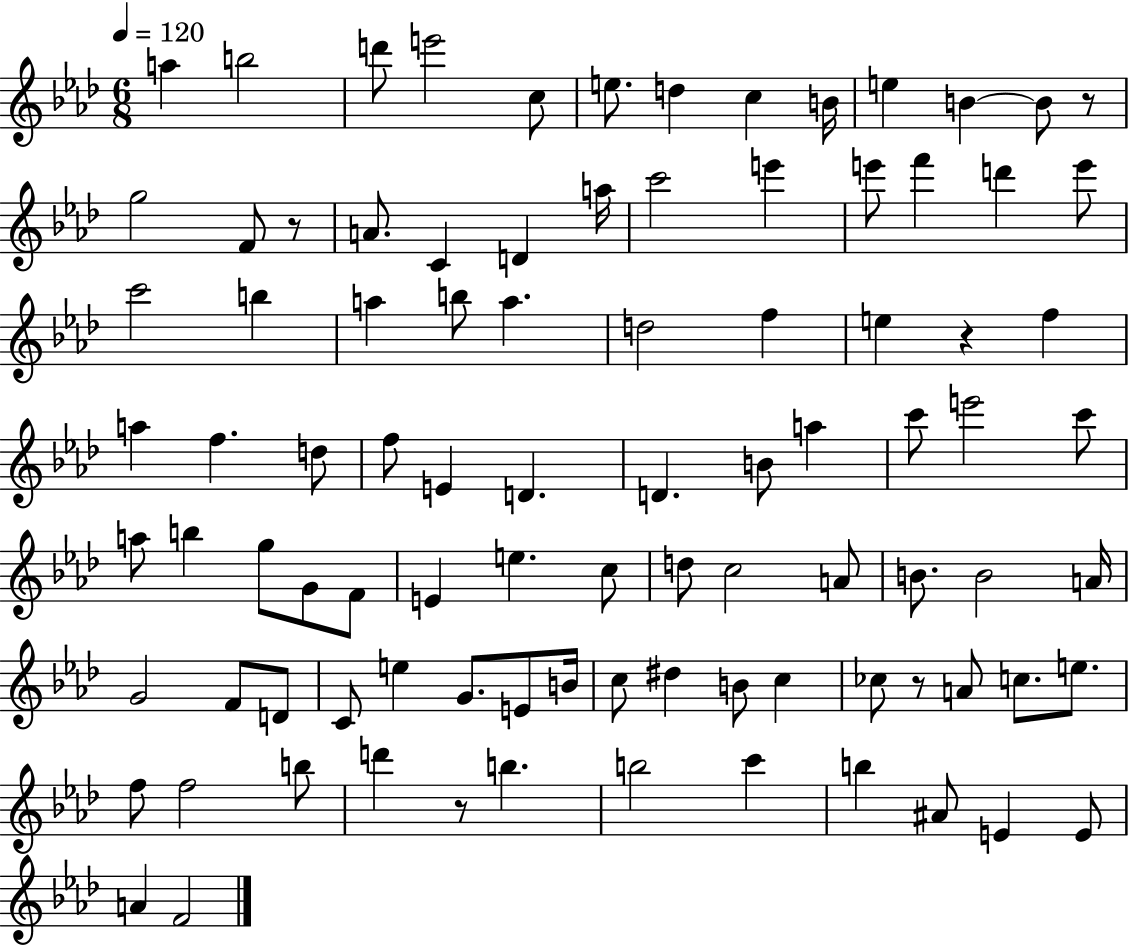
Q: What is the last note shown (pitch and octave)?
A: F4